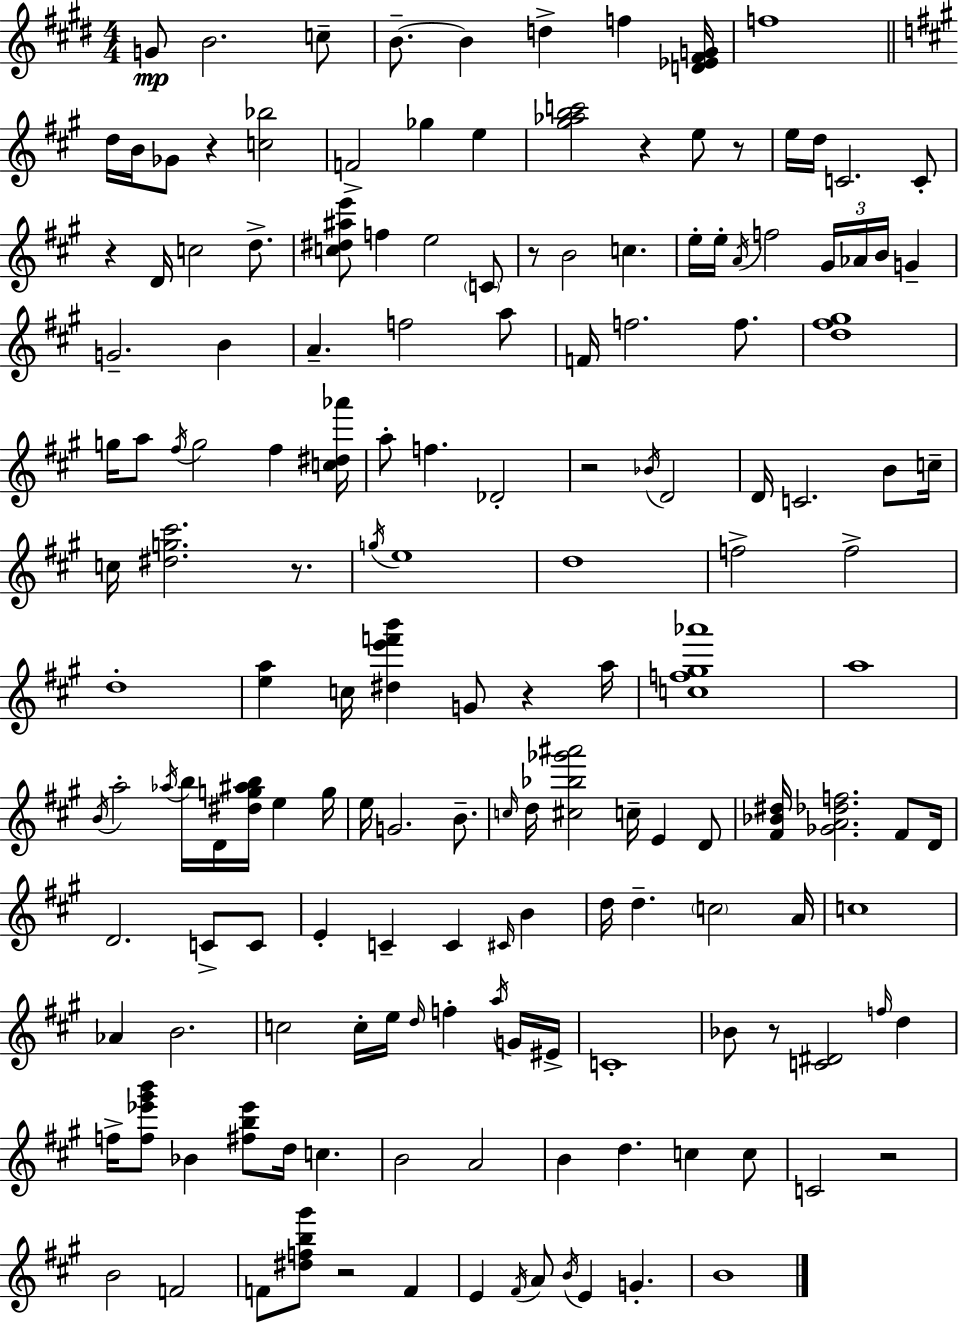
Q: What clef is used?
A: treble